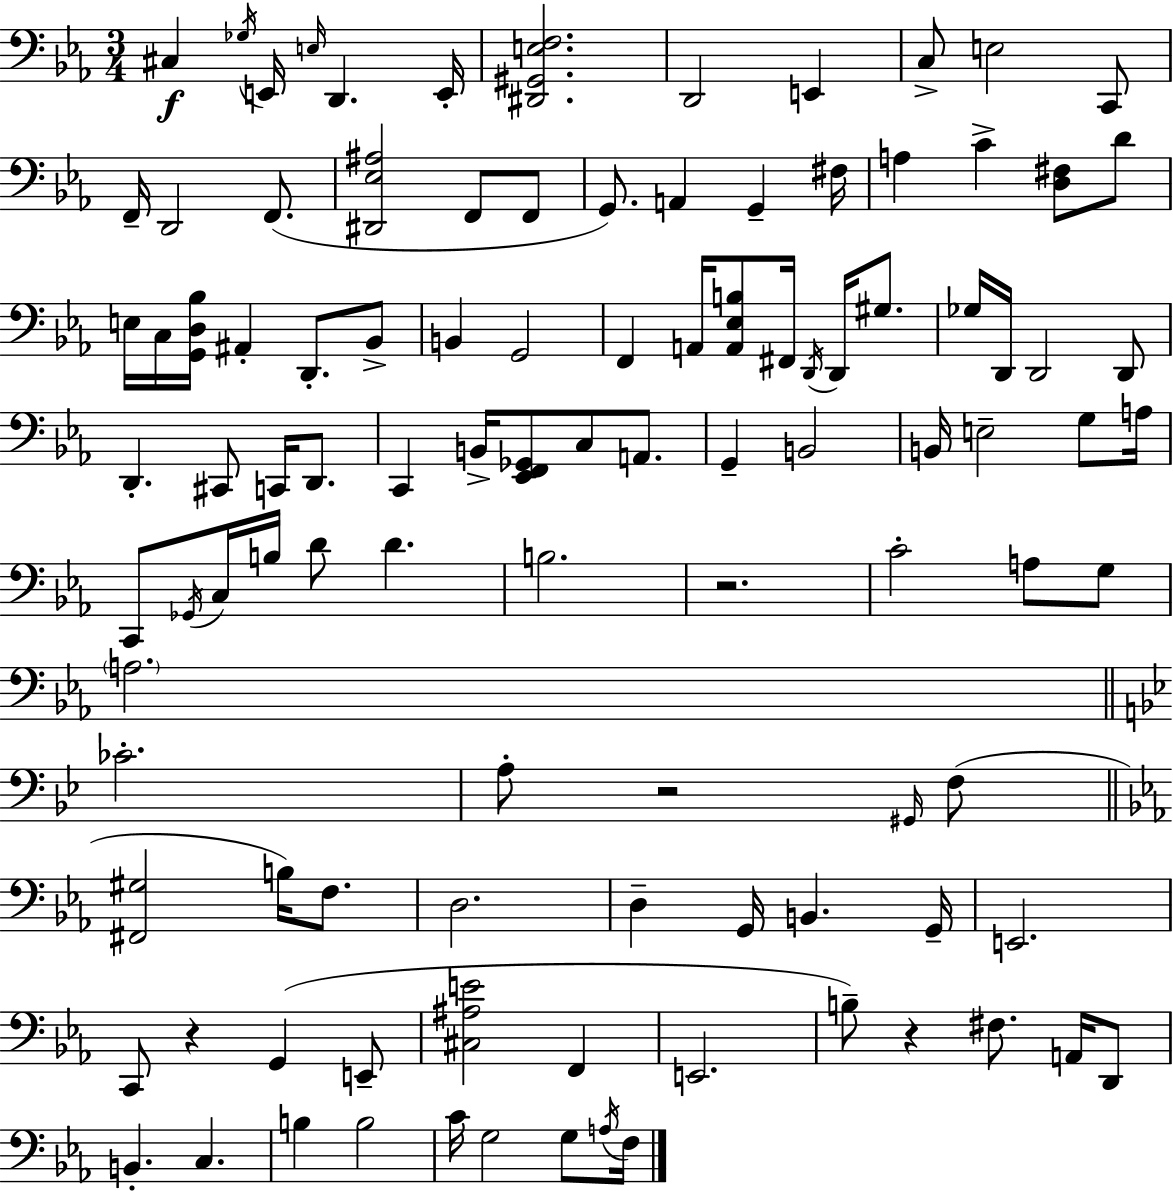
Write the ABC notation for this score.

X:1
T:
M:3/4
L:1/8
K:Cm clef=bass
!f!^C,2 {/_G,/2} =E,,/2 {=E,/2} D,,3 .=E,,/2 | [^D,,^G,,=E,F,]6 | D,,4 =E,,2 | !accent!C, =E,4 C,, |
!tenuto!F,,/2 D,,4 (F,,3/2 | [^D,,E,^A,]4 F,, F,, | G,,3/2) =A,,2 !tenuto!G,,2 ^F,/2 | =A,2 !accent!C2 [D,^F,] D |
=E,/2 C,/2 [G,,D,B,]/2 .^A,,2 .D,,3/2 !accent!B,, | =B,,2 G,,4 | F,,2 =A,,/2 [=A,,E,=B,] ^F,,/2 {/D,,/2} D,,/2 ^G,3/2 | _G,/2 D,,/2 D,,4 D,, |
.D,,3 ^C,, =C,,/2 D,,3/2 | C,,2 !accent!=B,,/2 [E,,F,,_G,,] C, =A,,3/2 | !tenuto!G,,2 =B,,4 | =B,,/2 !tenuto!=E,4 G, =A,/2 |
C,, {/_G,,/2} C,/2 =B,/2 D D3 | =B,6 | z6 | .C4 =A, G, |
=A,6 ||
K:Gm clef=bass
._C6 | .A, z4 {^G,,/2} (F, ||
K:Eb clef=bass
[^F,,^G,]4 =B,/2) =F,3/2 | D,6 | !tenuto!D,2 G,,/2 =B,,3 !tenuto!G,,/2 | =E,,6 |
C,, z2 (G,,2 !tenuto!=E,, | [^C,^A,=E]4 F,,2 | =E,,6 | !tenuto!=B,) z2 ^F,3/2 =A,,/2 D,, |
.=B,,3 C,3 | =B,2 =B,4 | C/2 G,4 G, {/=A,/2} F,/2 |]